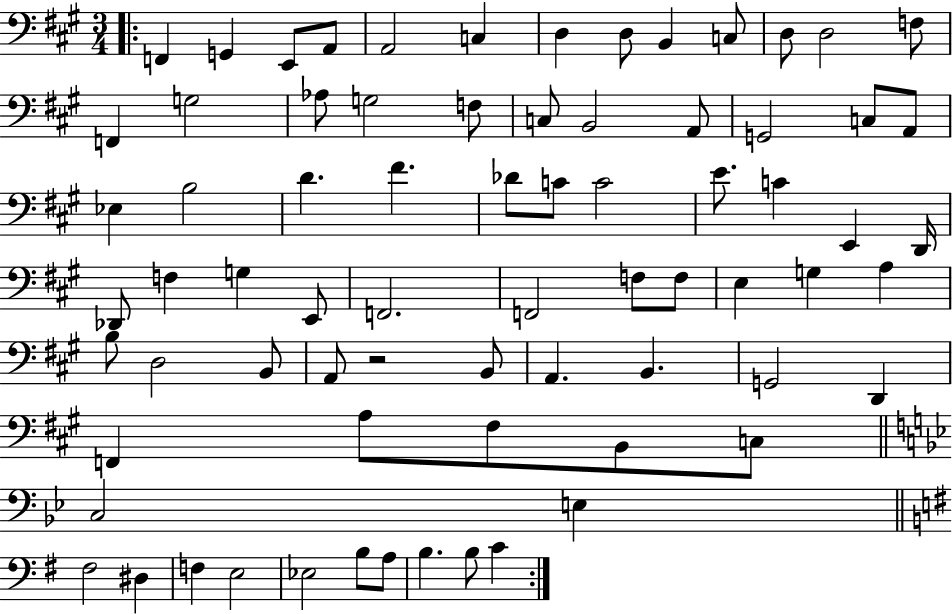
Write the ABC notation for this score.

X:1
T:
M:3/4
L:1/8
K:A clef=bass
|: =F,,2 =G,,2 E,, A,, | A,,4 =C,2 | D,2 D, B,,2 =C, | D, D,4 =F, |
=F,,2 =G,4 | _A, =G,4 =F, | =C, B,,4 A,, | =G,,4 =C, A,, |
_E,2 B,4 | D3 F3 | _D =C =C4 | E3/2 =C2 E,,2 D,,/2 |
_D,, =F,2 =G,2 E,, | =F,,6 | =F,,4 =F, =F, | E,2 =G,2 A,2 |
B, D,4 B,, | A,, z4 B,, | A,,3 B,,3 | =G,,4 D,,2 |
=F,,2 A, ^F, B,, =C, ||
K:Gm clef=bass
C,4 =E,2 ||
K:G clef=bass
F,4 ^D,2 | =F,2 E,4 | _E,4 B, A, | B,3 B, C2 :|